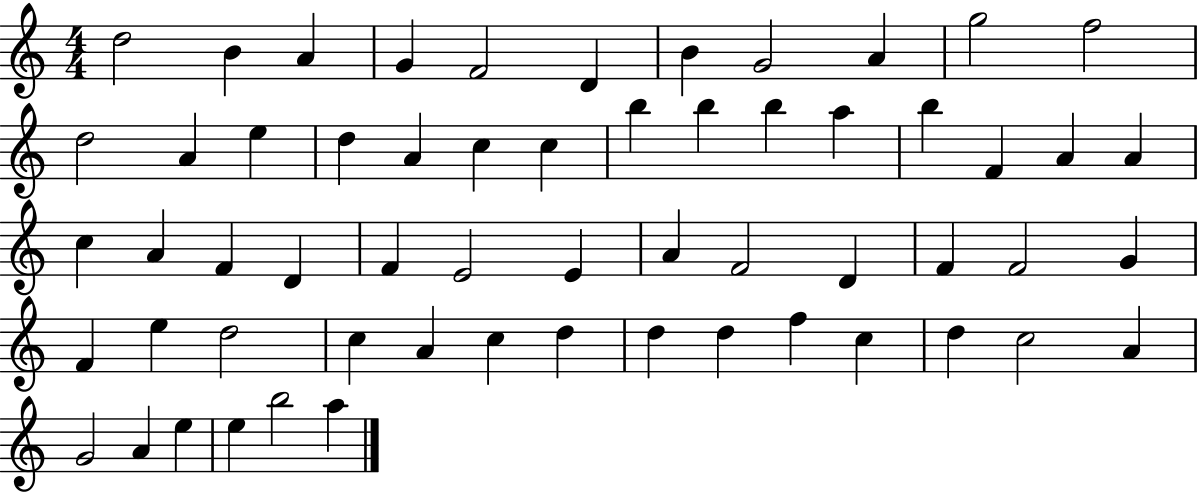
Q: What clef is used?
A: treble